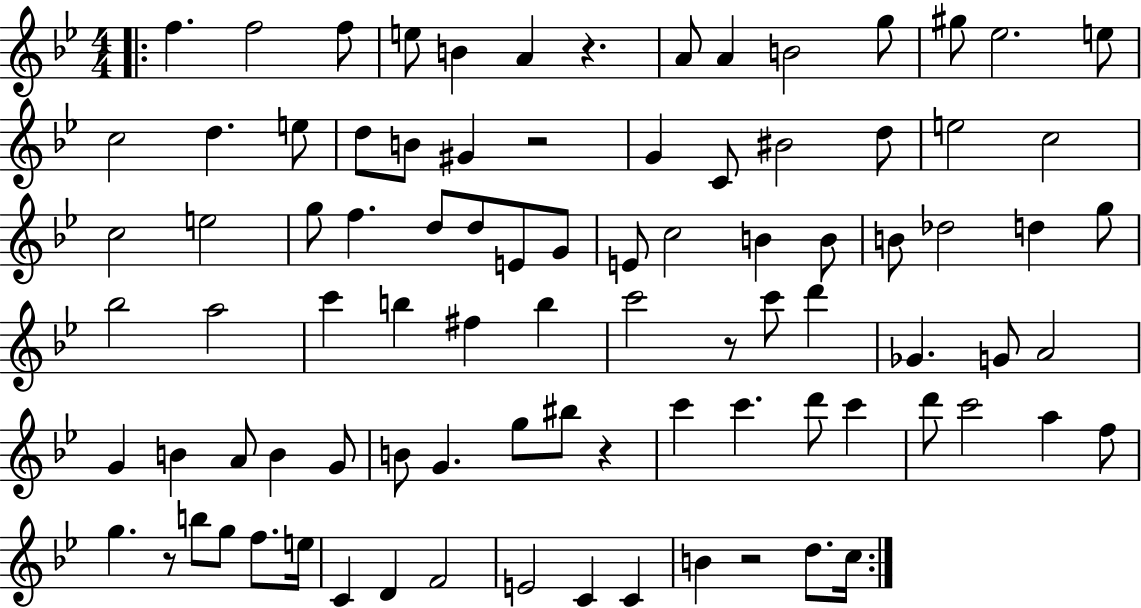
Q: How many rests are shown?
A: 6